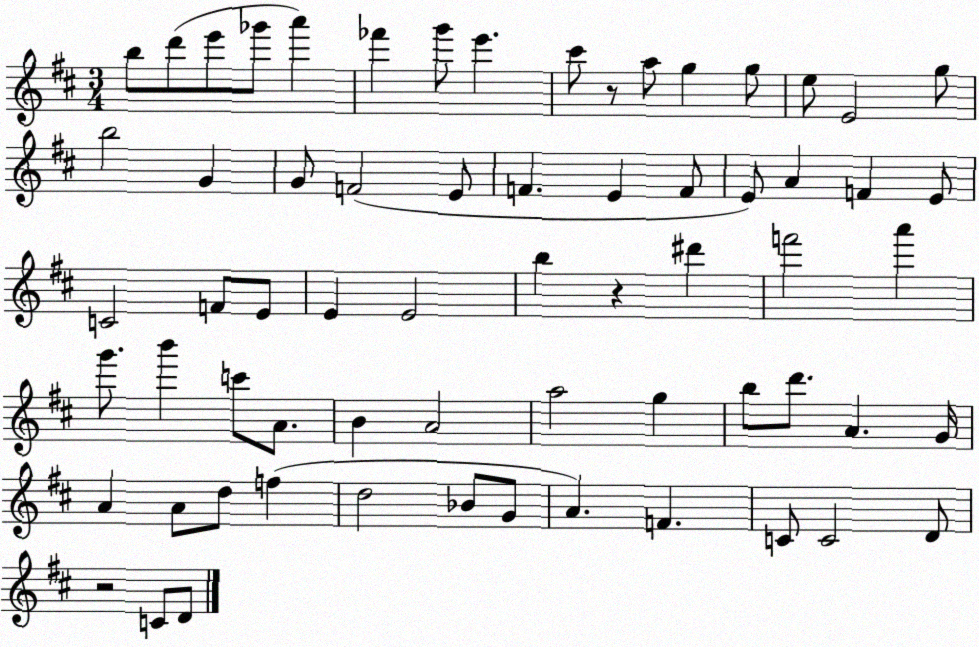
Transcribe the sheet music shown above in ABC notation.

X:1
T:
M:3/4
L:1/8
K:D
b (d' e' _g' a'2) | _f'2 g' e'3 | c' z a g2 g | e E4 g |
b4 G2 | G (=F4 E | =F3 E2 =F | E) A2 =F2 E |
=C4 =F E | E2 E4 | b2 z2 ^d'2 | =f'4 a'2 |
g'3/2 b'2 =c' A3/2 | B2 A4 | a4 g2 | b d'3/2 A3 G/2 |
A2 A d (=f2 | d4 _B G | A3) =F3 | =C =C4 D |
z4 =C D |]